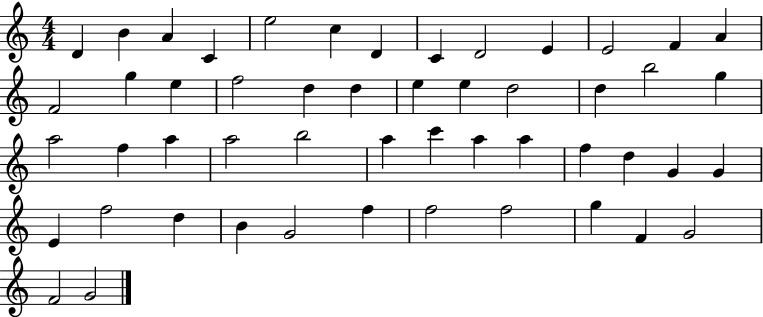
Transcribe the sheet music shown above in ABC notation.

X:1
T:
M:4/4
L:1/8
K:C
D2 B2 A2 C2 | e4 c2 D2 | C2 D4 E2 | E4 F2 A2 |
F4 g2 e2 | f4 d2 d2 | e2 e2 d4 | d2 b4 g2 |
a4 f2 a2 | a4 b4 | a2 c'2 a2 a2 | f2 d2 G2 G2 |
E2 f4 d2 | B2 G4 f2 | f4 f4 | g2 F2 G4 |
F4 G4 |]